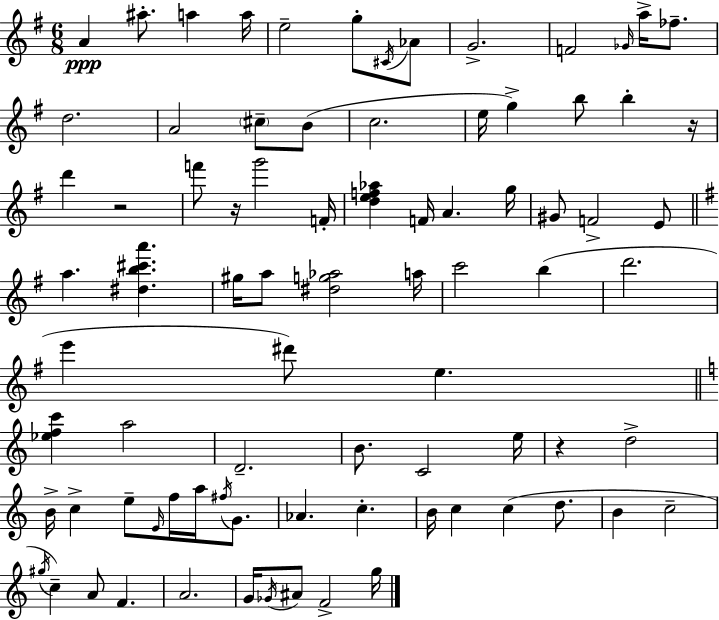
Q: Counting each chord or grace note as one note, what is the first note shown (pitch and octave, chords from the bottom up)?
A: A4